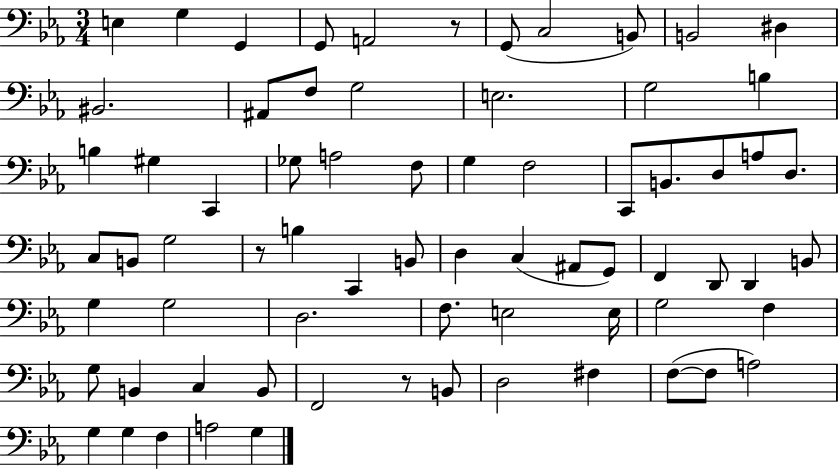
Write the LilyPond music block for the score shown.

{
  \clef bass
  \numericTimeSignature
  \time 3/4
  \key ees \major
  e4 g4 g,4 | g,8 a,2 r8 | g,8( c2 b,8) | b,2 dis4 | \break bis,2. | ais,8 f8 g2 | e2. | g2 b4 | \break b4 gis4 c,4 | ges8 a2 f8 | g4 f2 | c,8 b,8. d8 a8 d8. | \break c8 b,8 g2 | r8 b4 c,4 b,8 | d4 c4( ais,8 g,8) | f,4 d,8 d,4 b,8 | \break g4 g2 | d2. | f8. e2 e16 | g2 f4 | \break g8 b,4 c4 b,8 | f,2 r8 b,8 | d2 fis4 | f8~( f8 a2) | \break g4 g4 f4 | a2 g4 | \bar "|."
}